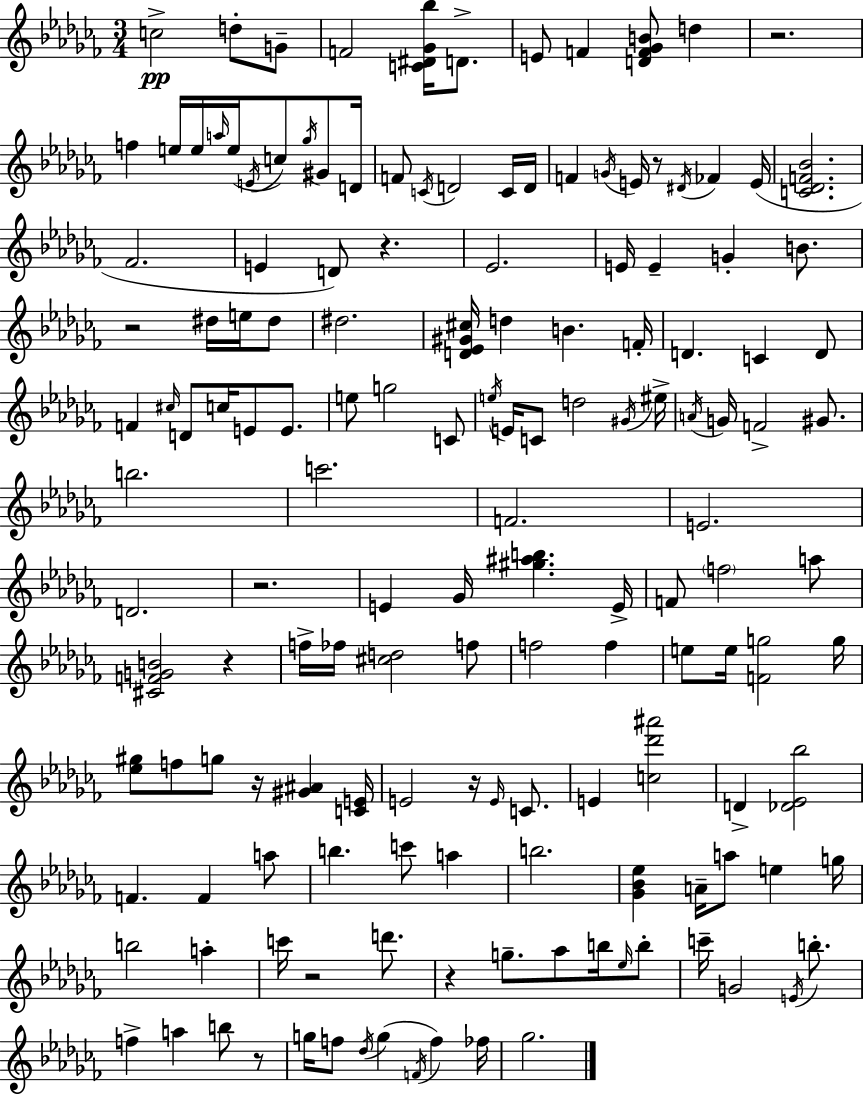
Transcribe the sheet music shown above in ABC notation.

X:1
T:
M:3/4
L:1/8
K:Abm
!pp!!accent!=c4 .=d !tenuto!=G | =F4 [=C^DGb]/2 !accent!=D3/2 | =E =F2 [=D=FG=B] =d2 | z6 |
=f2 =e/2 =e/2 {=a/2} (=e/2 {/=E/2} =c) {/g/2} ^G =D/2 | =F {/=C/2} =D4 =C/2 =D/2 | =F2 {/=G/2} =E/2 z {/^D/2} _F2 (=E/2 | [=CD=FB]6 |
F6 | =E2 =D) z3 | E6 | =E/2 !tenuto!=E2 .=G2 =B3/2 |
z4 ^d/2 =e/2 ^d | ^d6 | [=DE^G^c]/2 =d2 =B3 .=F/2 | =D3 =C2 =D |
=F2 {^c/2} =D =c/2 =E =E3/2 | =e =g4 =C | {/=e/2} =E/2 =C =d4 {/^G/2} !accent!^e/2 | {/=A/2} =G/2 !accent!=F4 ^G3/2 |
=b6 | =c'6 | =F6 | =E6 |
=D6 | z6 | =E2 G/2 [^g^a=b]3 !accent!=E/2 | =F =f4 =a |
[^C=F=G=B]4 z2 | !accent!=f/2 _f/2 [^c=d]4 =f | =f4 =f2 | =e =e/2 [=F=g]4 =g/2 |
[e^g] =f =g z/2 [^G^A]2 [=C=E]/2 | =E4 z/2 {=E/2} =C3/2 | =E2 [=cd'^a']4 | !accent!=D2 [_DEb]4 |
=F3 =F2 =a | =b3 =c' =a2 | =b6 | [GBe]2 !tenuto!=A/2 =a =e2 =g/2 |
=b4 .=a2 | =c'/2 z4 =d'3/2 | z2 !tenuto!=g3/2 a =b/2 {e/2} .=b | !tenuto!=c'/2 =G4 {/=E/2} .=b3/2 |
!accent!=f2 =a2 =b z | =g/2 =f {/d/2} (=g2 {/=F/2} =f2) _f/2 | g6 |]